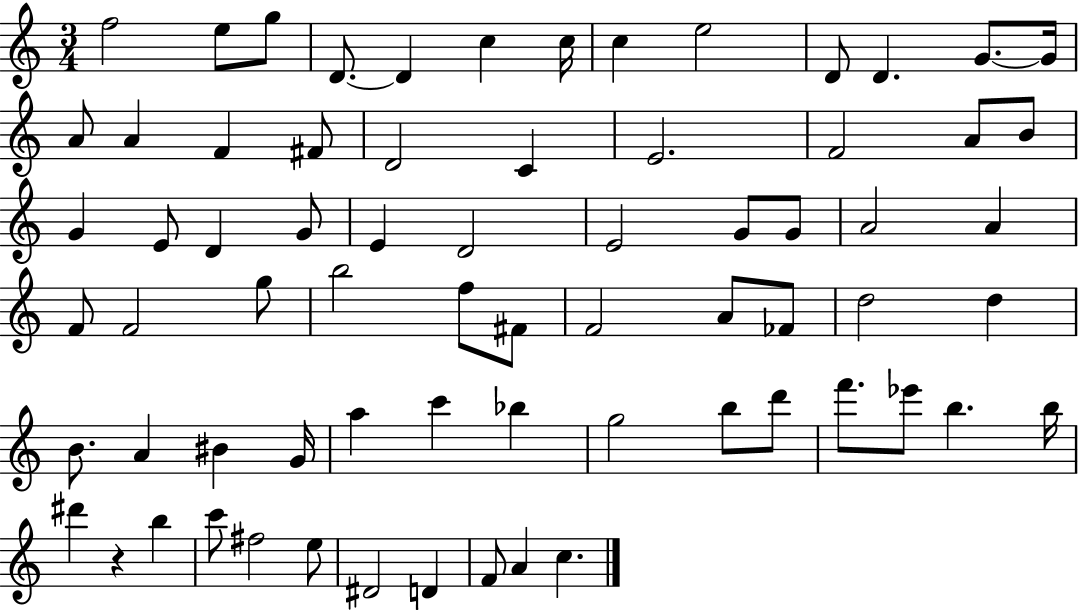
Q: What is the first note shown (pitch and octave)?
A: F5